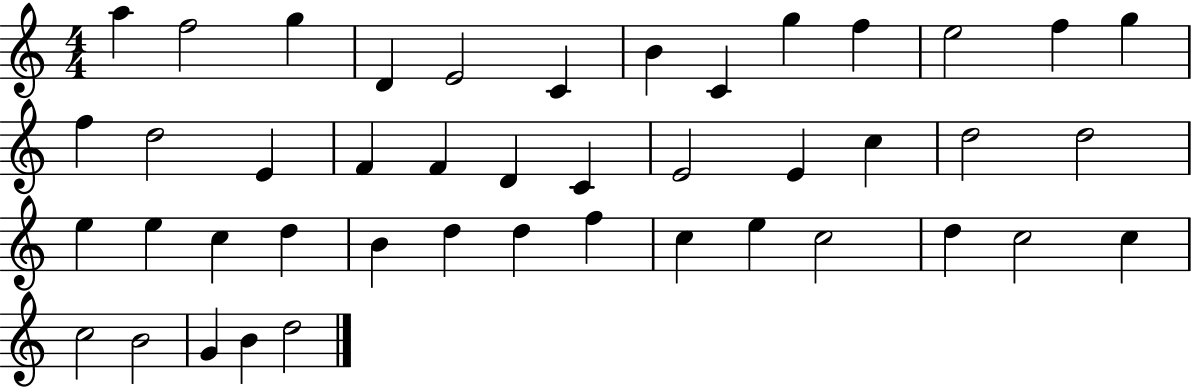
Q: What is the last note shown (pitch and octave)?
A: D5